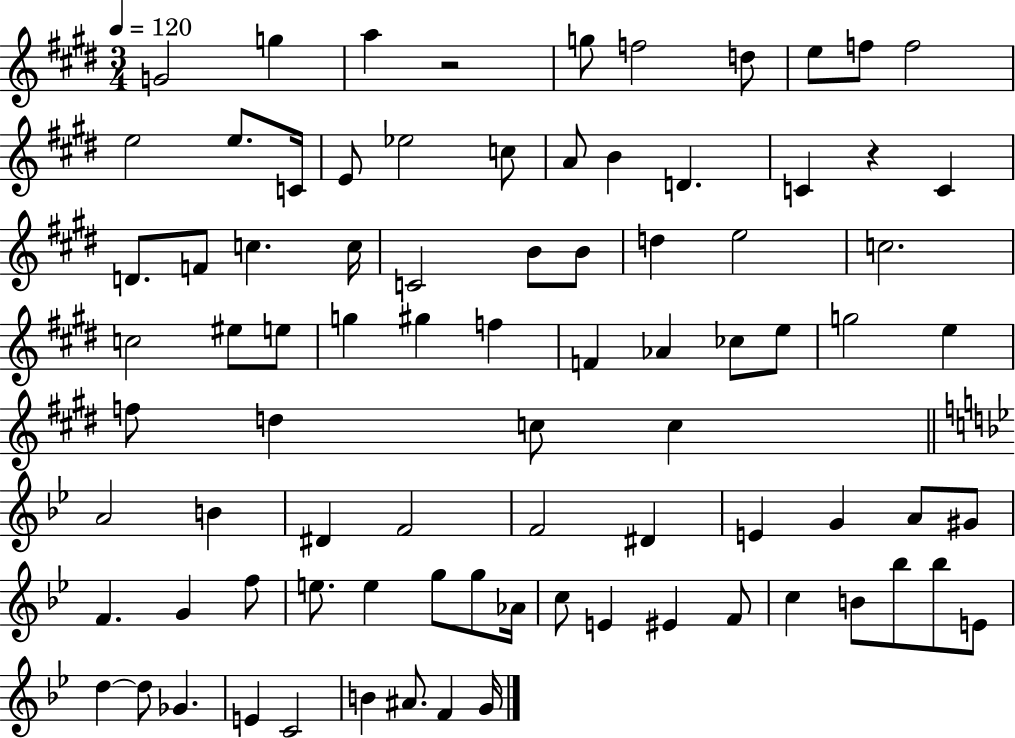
{
  \clef treble
  \numericTimeSignature
  \time 3/4
  \key e \major
  \tempo 4 = 120
  g'2 g''4 | a''4 r2 | g''8 f''2 d''8 | e''8 f''8 f''2 | \break e''2 e''8. c'16 | e'8 ees''2 c''8 | a'8 b'4 d'4. | c'4 r4 c'4 | \break d'8. f'8 c''4. c''16 | c'2 b'8 b'8 | d''4 e''2 | c''2. | \break c''2 eis''8 e''8 | g''4 gis''4 f''4 | f'4 aes'4 ces''8 e''8 | g''2 e''4 | \break f''8 d''4 c''8 c''4 | \bar "||" \break \key bes \major a'2 b'4 | dis'4 f'2 | f'2 dis'4 | e'4 g'4 a'8 gis'8 | \break f'4. g'4 f''8 | e''8. e''4 g''8 g''8 aes'16 | c''8 e'4 eis'4 f'8 | c''4 b'8 bes''8 bes''8 e'8 | \break d''4~ d''8 ges'4. | e'4 c'2 | b'4 ais'8. f'4 g'16 | \bar "|."
}